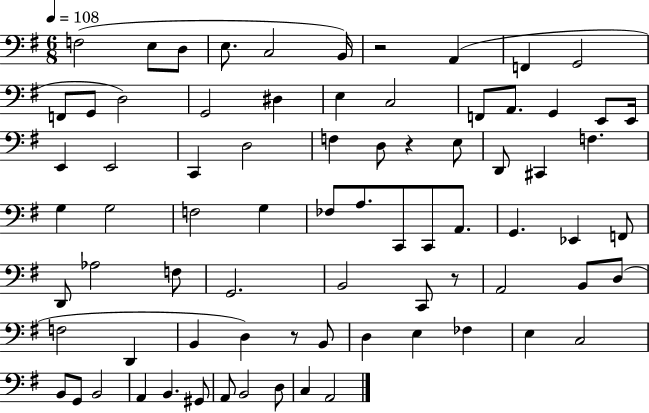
X:1
T:
M:6/8
L:1/8
Q:1/4=108
K:G clef=bass
(=F,4 E, D, | E,3/2 C,4 B,,/2) | z4 (A,,2 | =F,,2 G,,4 |
=F,, G,, D,4) | G,,4 ^D,2 | E,2 C,4 | =F,, A,,3/2 G,,2 E,, E,,/2 |
E,,2 E,,4 | C,,2 D,4 | =F,2 D, z2 E, | D,, ^C,,2 =F,3 |
G,2 G,4 | =F,4 G,2 | _F, A,3/2 C,, C,, A,,3/2 | G,,3 _E,,2 =F,, |
D,, _A,4 =F, | G,,6 | B,,4 C,, z | A,,4 B,, (D, |
=F,4 D,,2 | B,,2 D,2) z B,, | D,2 E,2 _F,2 | E,2 C,4 |
B,, G,, B,,4 | A,,2 B,,3 ^G,, | A,, B,,4 D, | C,2 A,,4 |]